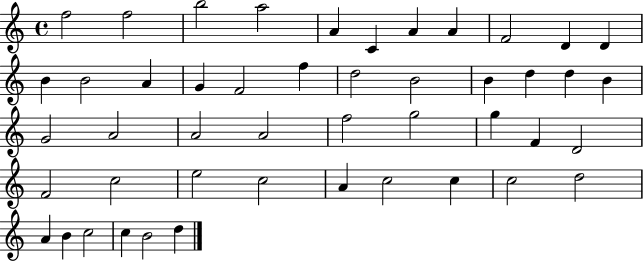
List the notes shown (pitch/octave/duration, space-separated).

F5/h F5/h B5/h A5/h A4/q C4/q A4/q A4/q F4/h D4/q D4/q B4/q B4/h A4/q G4/q F4/h F5/q D5/h B4/h B4/q D5/q D5/q B4/q G4/h A4/h A4/h A4/h F5/h G5/h G5/q F4/q D4/h F4/h C5/h E5/h C5/h A4/q C5/h C5/q C5/h D5/h A4/q B4/q C5/h C5/q B4/h D5/q